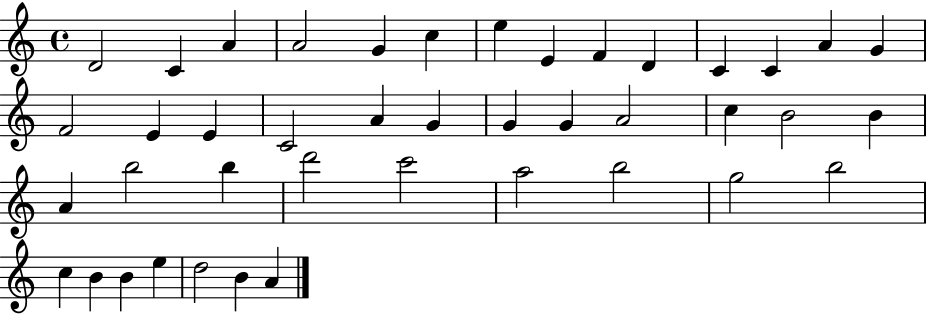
D4/h C4/q A4/q A4/h G4/q C5/q E5/q E4/q F4/q D4/q C4/q C4/q A4/q G4/q F4/h E4/q E4/q C4/h A4/q G4/q G4/q G4/q A4/h C5/q B4/h B4/q A4/q B5/h B5/q D6/h C6/h A5/h B5/h G5/h B5/h C5/q B4/q B4/q E5/q D5/h B4/q A4/q